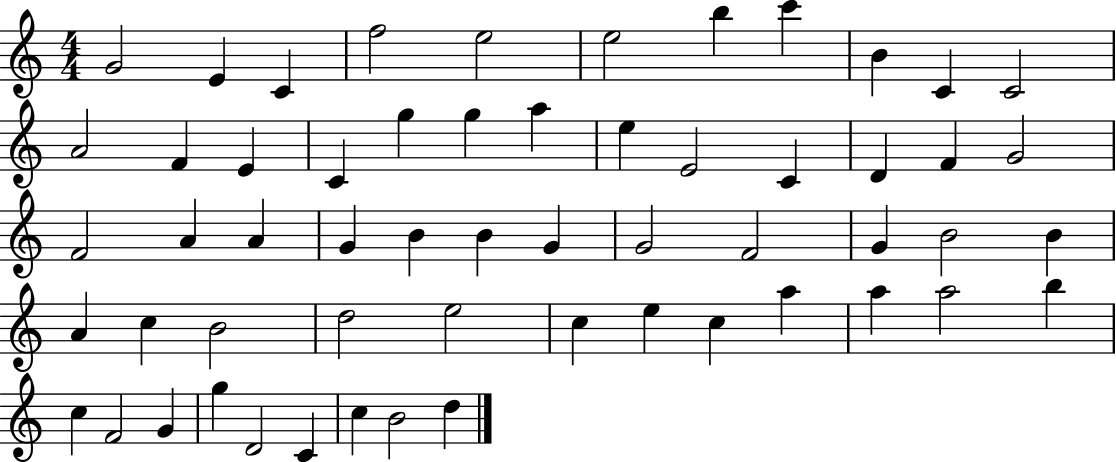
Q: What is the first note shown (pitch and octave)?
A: G4